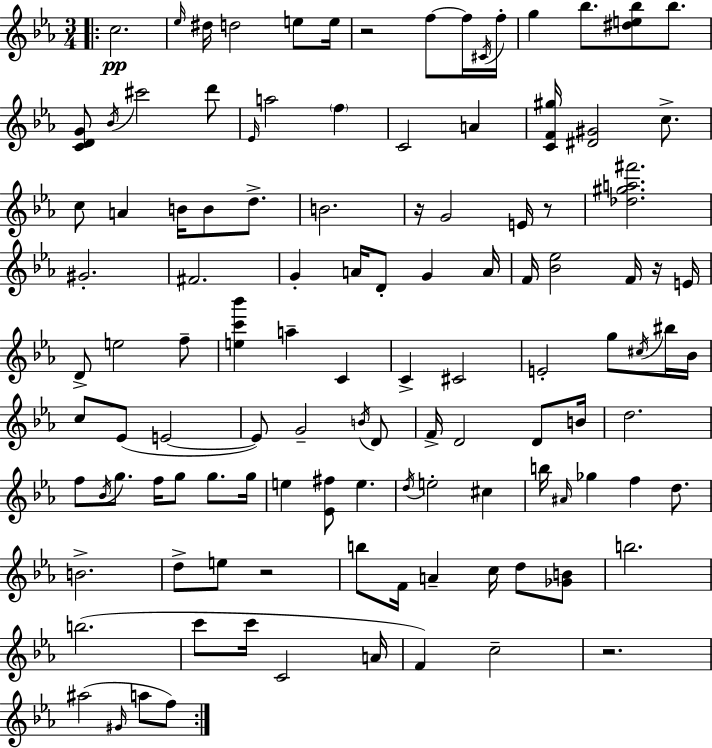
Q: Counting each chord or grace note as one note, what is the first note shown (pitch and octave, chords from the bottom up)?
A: C5